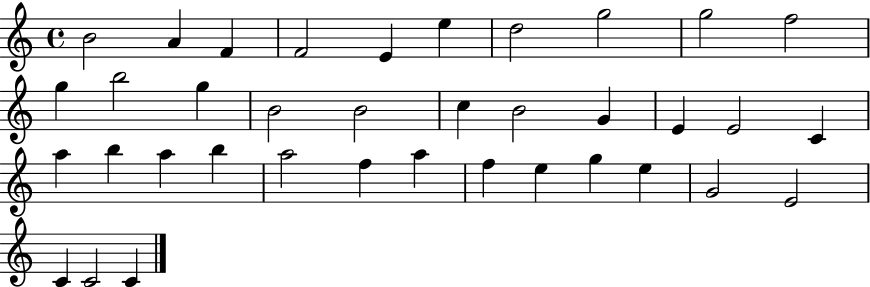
B4/h A4/q F4/q F4/h E4/q E5/q D5/h G5/h G5/h F5/h G5/q B5/h G5/q B4/h B4/h C5/q B4/h G4/q E4/q E4/h C4/q A5/q B5/q A5/q B5/q A5/h F5/q A5/q F5/q E5/q G5/q E5/q G4/h E4/h C4/q C4/h C4/q